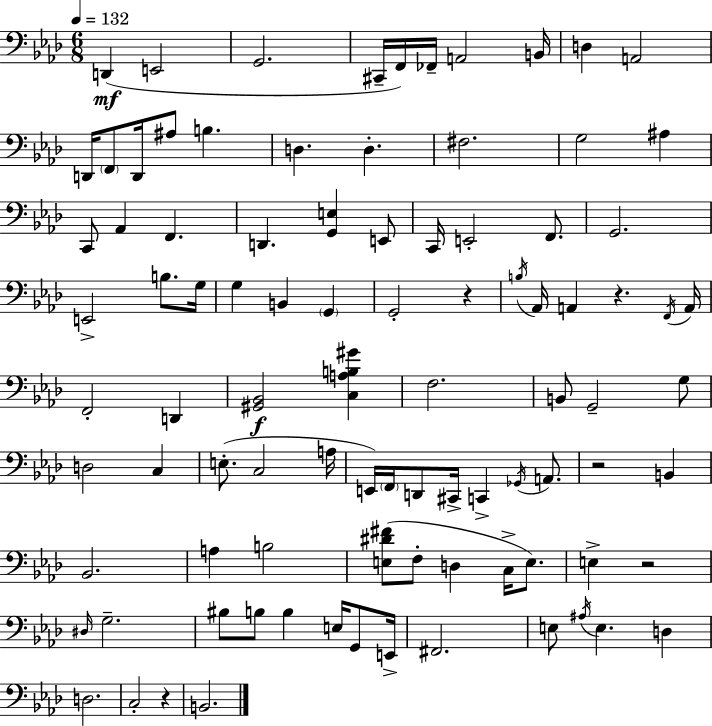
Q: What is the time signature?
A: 6/8